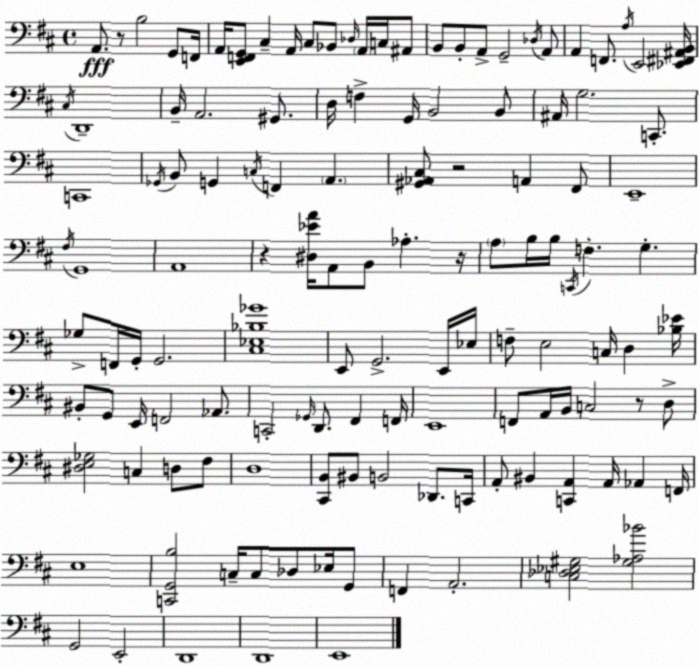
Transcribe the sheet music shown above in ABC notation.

X:1
T:
M:C
L:1/8
K:D clef=bass
!fff!A,,3/2 z B,4 G,, =F,,/2 | A,,/2 [E,,=F,,G,,] !tenuto!C,2 A,,/2 C, _B,, {_D,/2} A,,/2 =C,/2 ^A,, | B,, .B,, !accent!A,, !tenuto!G,,4 {/_D,/2} A,, | A,,2 =F,,3/2 {/A,/2} E,,4 [_E,,^F,,^A,,B,,]/2 |
{/C,/2} !tenuto!D,,8 | !tenuto!B,,/2 A,,6 ^G,,3/2 | D,/2 !accent!=F,2 G,,/2 B,,4 B,, | ^A,,/2 G,6 .=C,,3/2 |
=C,,8 | {/_G,,/2} B,, =G,,2 {/=C,/2} =F,,2 A,,3 | [^G,,_A,,C,] z4 =A,,2 F,, | !tenuto!E,,8 |
{/F,/2} G,,8 | A,,8 | z2 [^D,_EA]/2 A,, B,, ._A,3 z/2 | A, B,/2 B,/2 {/=C,,/2} .=F,3 .G,3 |
!accent!_G, =F,,/2 .=G,,/2 =G,,6 | [C,_E,_B,_G]8 | E,, !accent!G,,6 E,,/2 _E,/2 | !tenuto!=F, E,4 =C,/2 D,2 [_B,_E]/2 |
.^B,, G,, E,,/2 =F,,4 _A,,3/2 | .=C,,4 {_G,,/2} D,,3/2 F,,2 =F,,/2 | E,,8 | =F,, A,,/2 B,,/2 =C,4 z !accent!D, |
[^D,E,_G,]4 =C,2 =D, F, | D,8 | [C,,B,,] ^B,, =B,,4 _D,,3/2 =C,,/2 | .A,, ^B,,2 [=C,,A,,]2 A,,/2 _A,,2 =F,,/2 |
E,8 | [=C,,G,,B,]4 !tenuto!=C,/2 =C, _D, _E,/2 G,, | =F,,2 .A,,6 | [=C,_D,_E,^G,]4 [^G,_A,_B]4 |
G,,4 .E,,4 | D,,8 | D,,8 | E,,8 |]